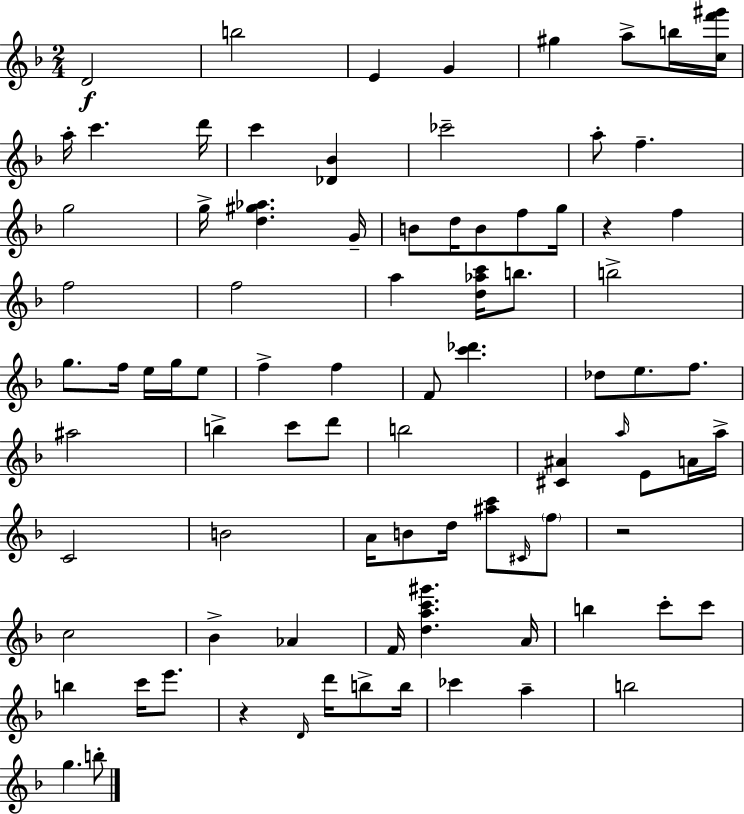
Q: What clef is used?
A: treble